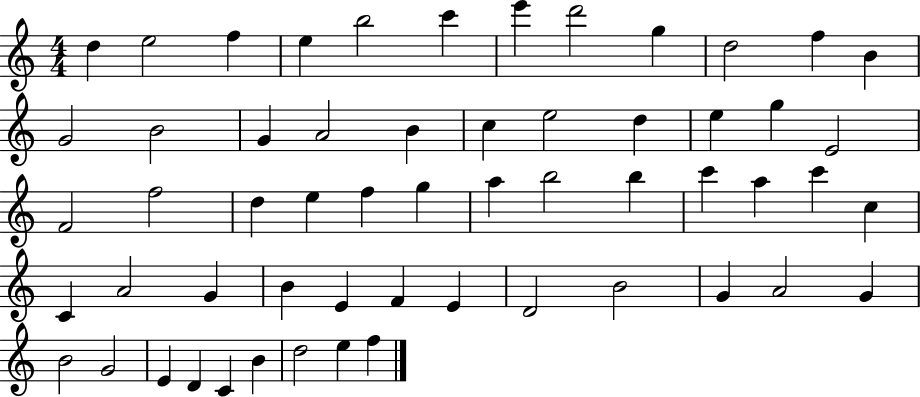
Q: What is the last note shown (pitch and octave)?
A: F5